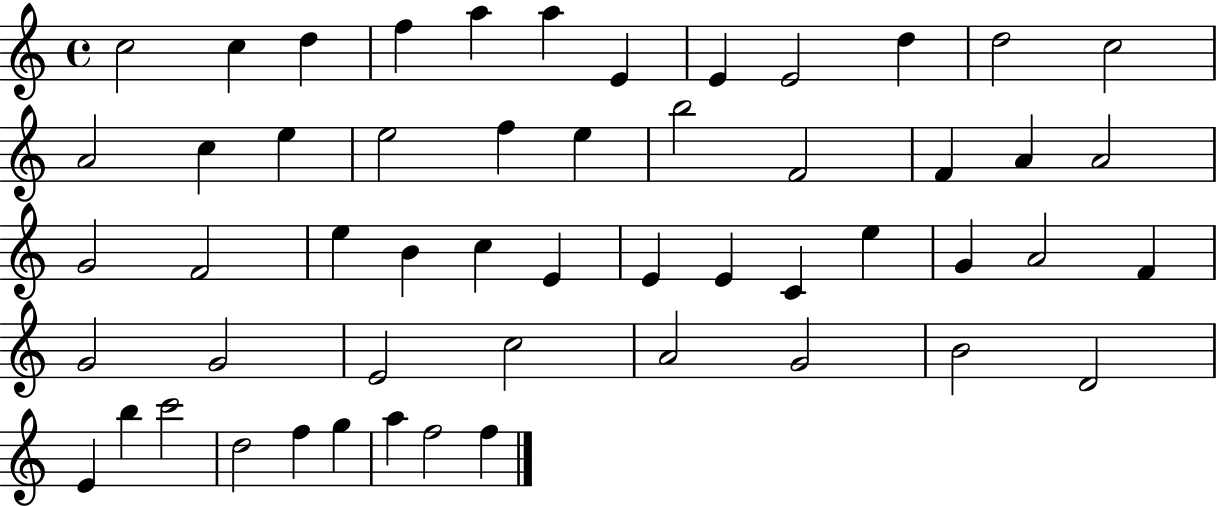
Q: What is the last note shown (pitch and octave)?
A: F5